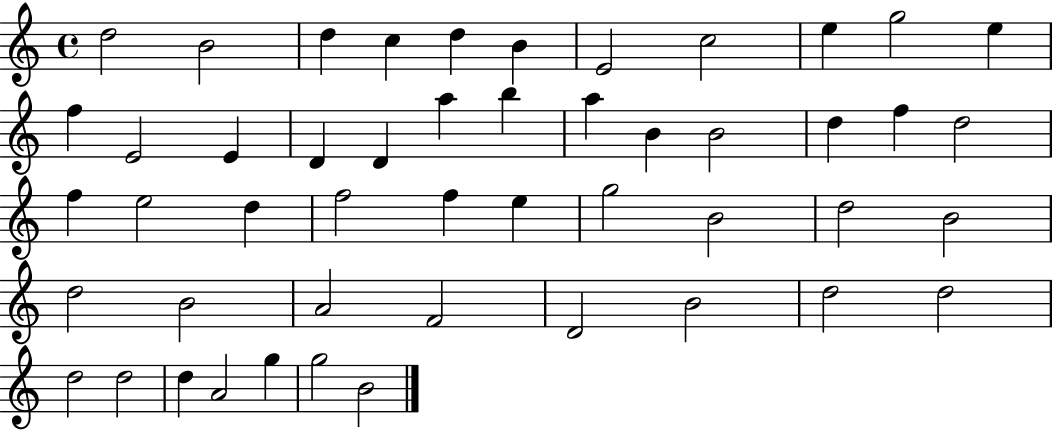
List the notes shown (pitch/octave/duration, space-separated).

D5/h B4/h D5/q C5/q D5/q B4/q E4/h C5/h E5/q G5/h E5/q F5/q E4/h E4/q D4/q D4/q A5/q B5/q A5/q B4/q B4/h D5/q F5/q D5/h F5/q E5/h D5/q F5/h F5/q E5/q G5/h B4/h D5/h B4/h D5/h B4/h A4/h F4/h D4/h B4/h D5/h D5/h D5/h D5/h D5/q A4/h G5/q G5/h B4/h